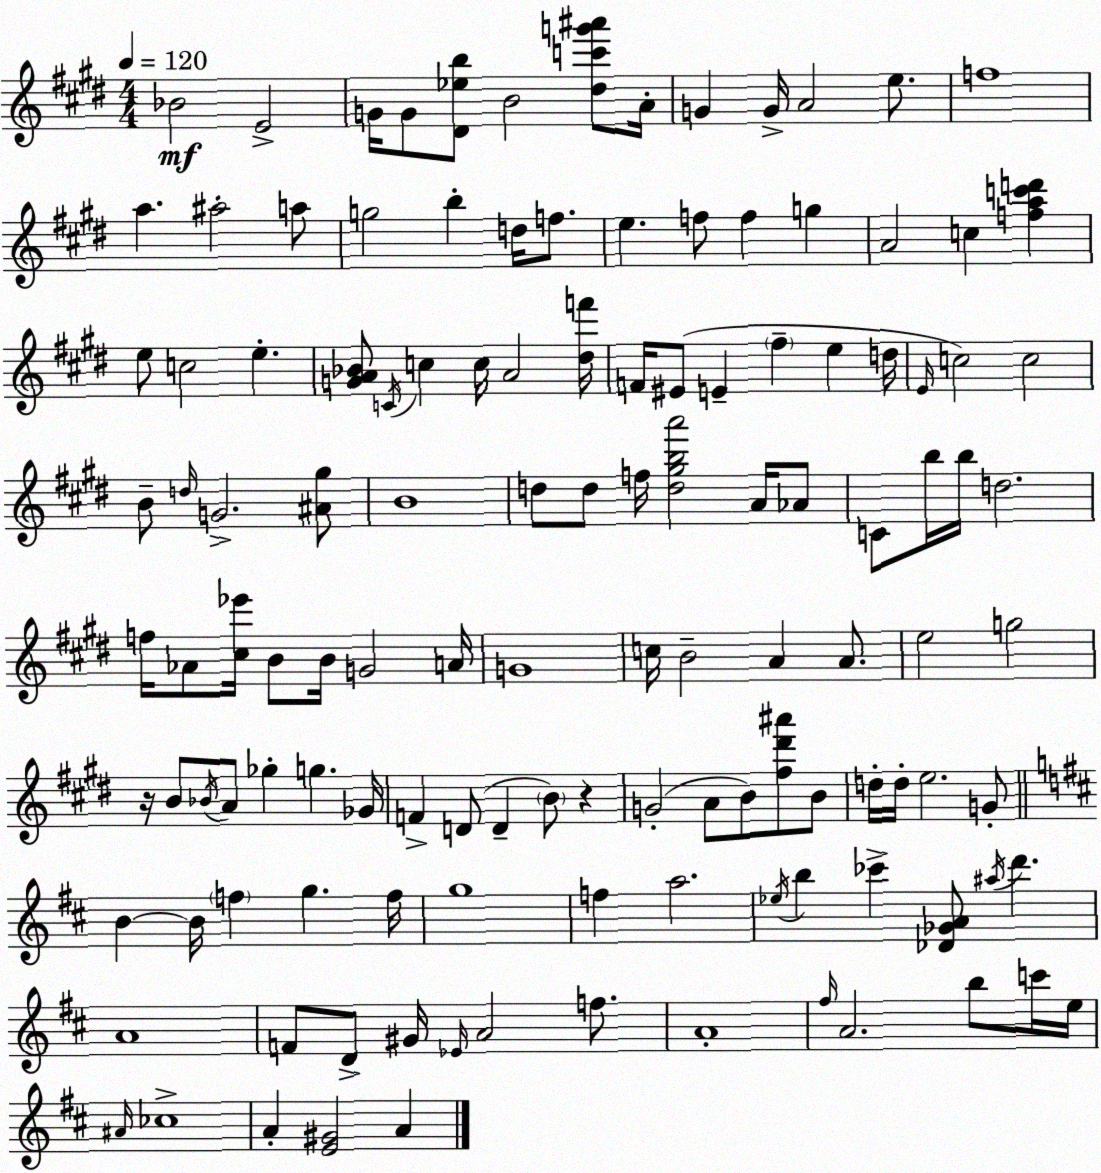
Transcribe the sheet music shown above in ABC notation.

X:1
T:
M:4/4
L:1/8
Q:1/4=120
K:E
!mf!_B4 !accent!E4 | =G/2 =G [D_eb] B4 [d=c'=g'^a'] .=A/2 | =G2 !accent!=G/2 A4 e3/2 | =f8 |
a3 .^a4 =a | =g4 .b2 =d/2 =f3/2 | e3 =f =f2 =g2 | A4 =c2 [=fa=c'=d']2 |
e =c4 .e3 | [=GA_B] {/=C/2} =c2 =c/2 A4 [d=f']/2 | =F/2 (^E !tenuto!=E2 !tenuto!^f2 =e2 =d/2 | {E/2} =c4) =c4 |
!tenuto!B {=d/2} !accent!=G6 [^A^g] | B8 | =d =d =f/2 [=dgba']4 A/2 _A | =C b/2 b/2 =d6 |
=f/2 _A [c_e']/2 B B/2 =G4 =A/2 | =G8 | =c/2 !tenuto!B4 A2 A3/2 | e4 =g4 |
z/2 B {/_B/2} A ._g2 =g3 _G/2 | !accent!=F2 (=D !tenuto!=D2 B) z2 | (.=G4 A B) [fd'^a'] B | .=d/2 .=d/2 e6 .=G ||
K:Bm
B2- B/2 =f2 g3 =f/2 | g8 | =f2 a6 | {/_e/2} b2 !accent!_c'2 [_D_GA] {/^a/2} =d'3 |
A8 | =F !accent!D ^G/2 {_E/2} A4 =f3/2 | .A8 | {f/2} A6 b =c'/2 e/2 |
{^A/2} !accent!_c8 | .A2 [E^G]4 A2 |]